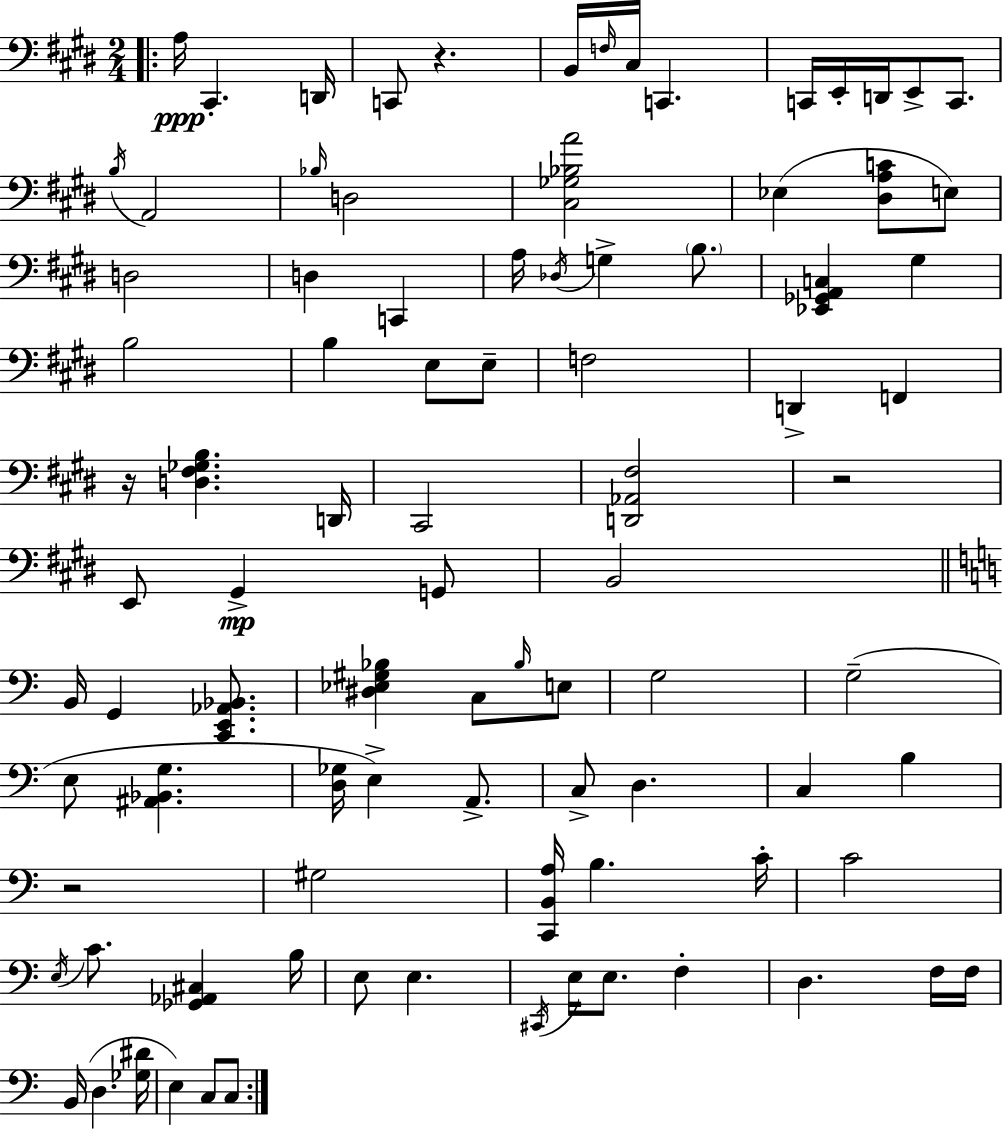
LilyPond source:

{
  \clef bass
  \numericTimeSignature
  \time 2/4
  \key e \major
  \repeat volta 2 { \bar ".|:" a16\ppp cis,4.-. d,16 | c,8 r4. | b,16 \grace { f16 } cis16 c,4. | c,16 e,16-. d,16 e,8-> c,8. | \break \acciaccatura { b16 } a,2 | \grace { bes16 } d2 | <cis ges bes a'>2 | ees4( <dis a c'>8 e8) | \break d2 | d4 c,4 | a16 \acciaccatura { des16 } g4-> \parenthesize b8. | <ees, ges, a, c>4 gis4 | \break b2 | b4 e8 e8-- | f2 | d,4-> f,4 | \break r16 <d fis ges b>4. d,16 | cis,2 | <d, aes, fis>2 | r2 | \break e,8 gis,4->\mp g,8 | b,2 | \bar "||" \break \key c \major b,16 g,4 <c, e, aes, bes,>8. | <dis ees gis bes>4 c8 \grace { bes16 } e8 | g2 | g2--( | \break e8 <ais, bes, g>4. | <d ges>16 e4->) a,8.-> | c8-> d4. | c4 b4 | \break r2 | gis2 | <c, b, a>16 b4. c'16-. | c'2 | \break \acciaccatura { e16 } c'8. <ges, aes, cis>4 b16 | e8 e4. | \acciaccatura { cis,16 } e16 e8. f4-. | d4. f16 f16 | \break b,16( d4. <ges dis'>16 | e4) c8 c8 | }
}